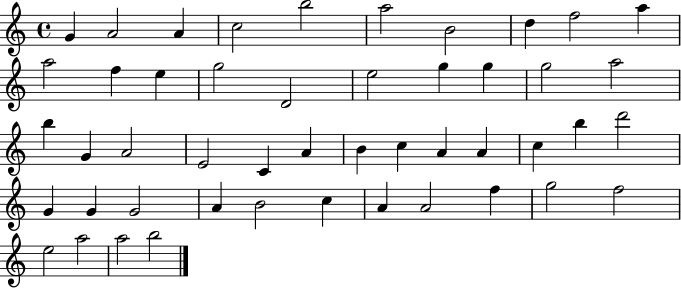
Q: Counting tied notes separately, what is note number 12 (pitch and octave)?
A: F5